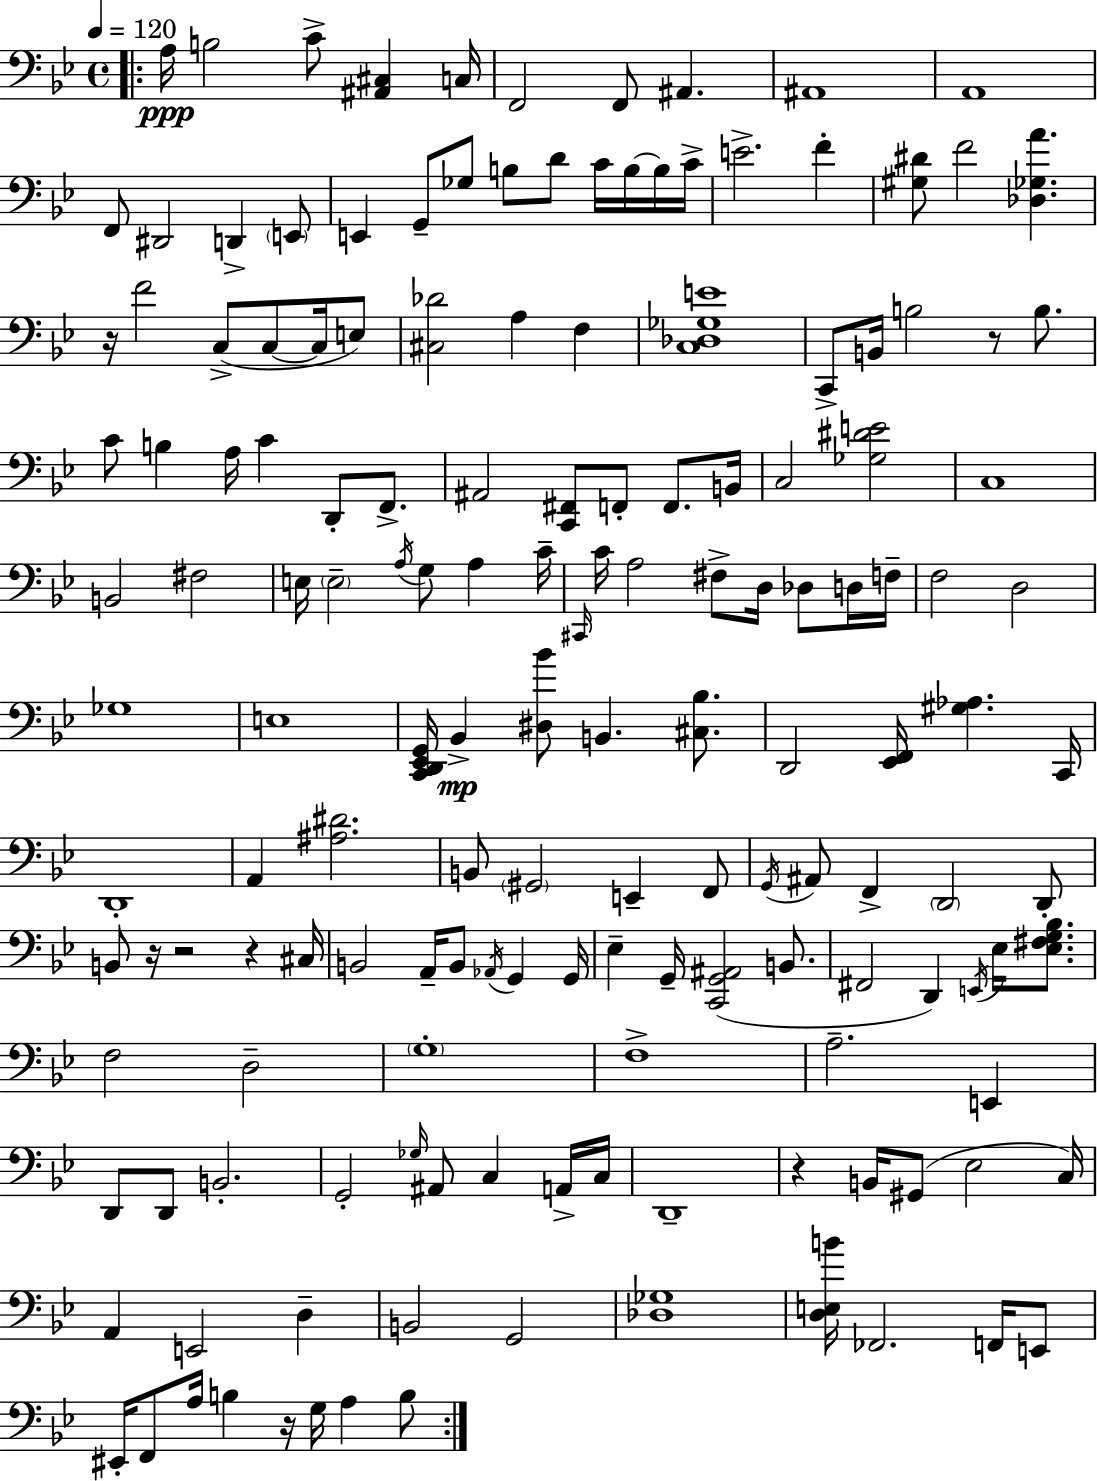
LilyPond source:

{
  \clef bass
  \time 4/4
  \defaultTimeSignature
  \key bes \major
  \tempo 4 = 120
  \repeat volta 2 { \bar ".|:" a16\ppp b2 c'8-> <ais, cis>4 c16 | f,2 f,8 ais,4. | ais,1 | a,1 | \break f,8 dis,2 d,4-> \parenthesize e,8 | e,4 g,8-- ges8 b8 d'8 c'16 b16~ b16 c'16-> | e'2.-> f'4-. | <gis dis'>8 f'2 <des ges a'>4. | \break r16 f'2 c8->( c8~ c16 e8) | <cis des'>2 a4 f4 | <c des ges e'>1 | c,8-> b,16 b2 r8 b8. | \break c'8 b4 a16 c'4 d,8-. f,8.-> | ais,2 <c, fis,>8 f,8-. f,8. b,16 | c2 <ges dis' e'>2 | c1 | \break b,2 fis2 | e16 \parenthesize e2-- \acciaccatura { a16 } g8 a4 c'16-- | \grace { cis,16 } c'16 a2 fis8-> d16 des8 d16 f16-- | f2 d2 | \break ges1 | e1 | <c, d, ees, g,>16 bes,4->\mp <dis bes'>8 b,4. <cis bes>8. | d,2 <ees, f,>16 <gis aes>4. c,16 | \break d,1-. | a,4 <ais dis'>2. | b,8 \parenthesize gis,2 e,4-- f,8 | \acciaccatura { g,16 } ais,8 f,4-> \parenthesize d,2 d,8-. | \break b,8 r16 r2 r4 cis16 | b,2 a,16-- b,8 \acciaccatura { aes,16 } g,4 g,16 | ees4-- g,16-- <c, g, ais,>2( b,8. | fis,2 d,4) \acciaccatura { e,16 } ees16 <ees fis g bes>8. | \break f2 d2-- | \parenthesize g1-. | f1-> | a2.-- e,4 | \break d,8 d,8 b,2.-. | g,2-. \grace { ges16 } ais,8 c4 a,16-> c16 | d,1-- | r4 b,16 gis,8( ees2 c16) | \break a,4 e,2 d4-- | b,2 g,2 | <des ges>1 | <d e b'>16 fes,2. f,16 e,8 | \break eis,16-. f,8 a16 b4 r16 g16 a4 b8 | }
}